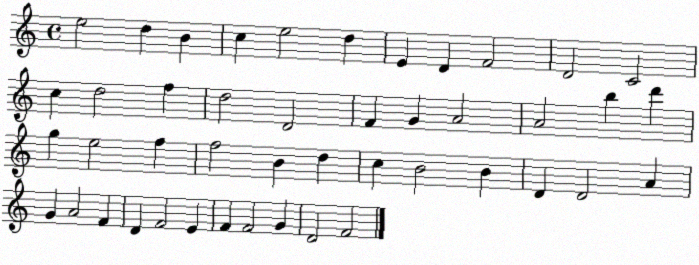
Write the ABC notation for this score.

X:1
T:
M:C
L:1/8
K:C
e4 d2 B2 | c2 e4 d2 | E2 D2 F4 | D4 C4 |
c2 d4 f2 | d4 D4 | F2 G2 A4 | A4 b2 d'2 |
g2 e4 f2 | f4 B2 d2 | c2 B4 B2 | D2 D4 A2 |
G2 A4 F2 | D2 F4 E2 | F2 F4 G2 | D4 F4 |]